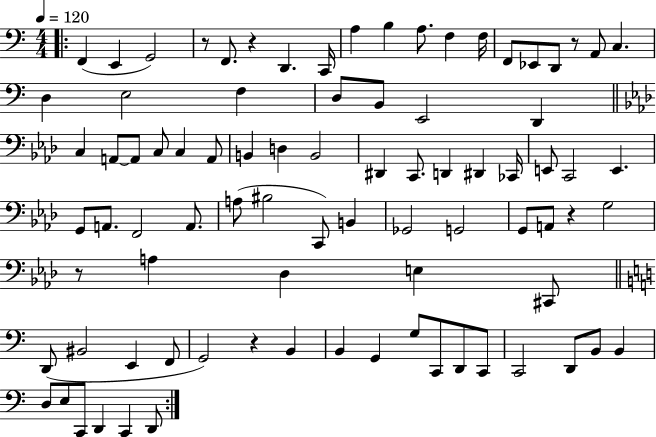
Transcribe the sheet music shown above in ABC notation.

X:1
T:
M:4/4
L:1/8
Q:1/4=120
K:C clef=bass
|: (F,,2 E,,2 G,,4) | z F,,3/2 z2 D,,3 C,,/2 | A,2 B,2 A,3/2 F,2 F,/2 | F,, _E,, D,, z A,, C,3 |
D,2 E,4 F,2 | D, B,, E,,4 D,,2 ||
K:Ab clef=bass
C,2 =A,,- =A,, C, C,2 =A,, | =B,,2 =D,2 =B,,4 | ^D,,2 C,,3/2 =D,,2 ^D,,2 _C,,/2 | =E,, C,,4 =E,,3 |
G,, =A,,3/2 F,,4 =A,,3/2 | (=A, ^B,4 C,,) =B,,2 | _G,,4 =G,,4 | G,, =A,, z2 G,4 |
z =A,2 D,2 =E,2 ^C,, ||
K:C clef=bass
(D,, ^B,,4 E,,2 F,, | G,,4) z2 B,,2 | B,,2 G,,2 G, C,, D,, C,, | C,,4 D,, B,, B,,2 |
D, E, C,, D,,2 C,,2 D,, :|